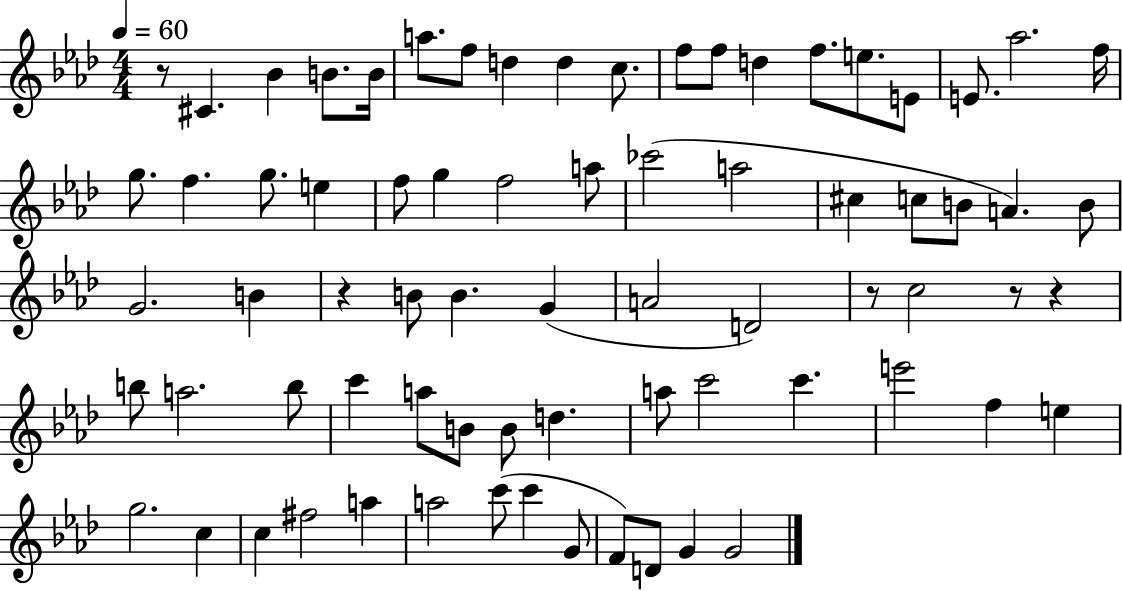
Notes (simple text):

R/e C#4/q. Bb4/q B4/e. B4/s A5/e. F5/e D5/q D5/q C5/e. F5/e F5/e D5/q F5/e. E5/e. E4/e E4/e. Ab5/h. F5/s G5/e. F5/q. G5/e. E5/q F5/e G5/q F5/h A5/e Cb6/h A5/h C#5/q C5/e B4/e A4/q. B4/e G4/h. B4/q R/q B4/e B4/q. G4/q A4/h D4/h R/e C5/h R/e R/q B5/e A5/h. B5/e C6/q A5/e B4/e B4/e D5/q. A5/e C6/h C6/q. E6/h F5/q E5/q G5/h. C5/q C5/q F#5/h A5/q A5/h C6/e C6/q G4/e F4/e D4/e G4/q G4/h